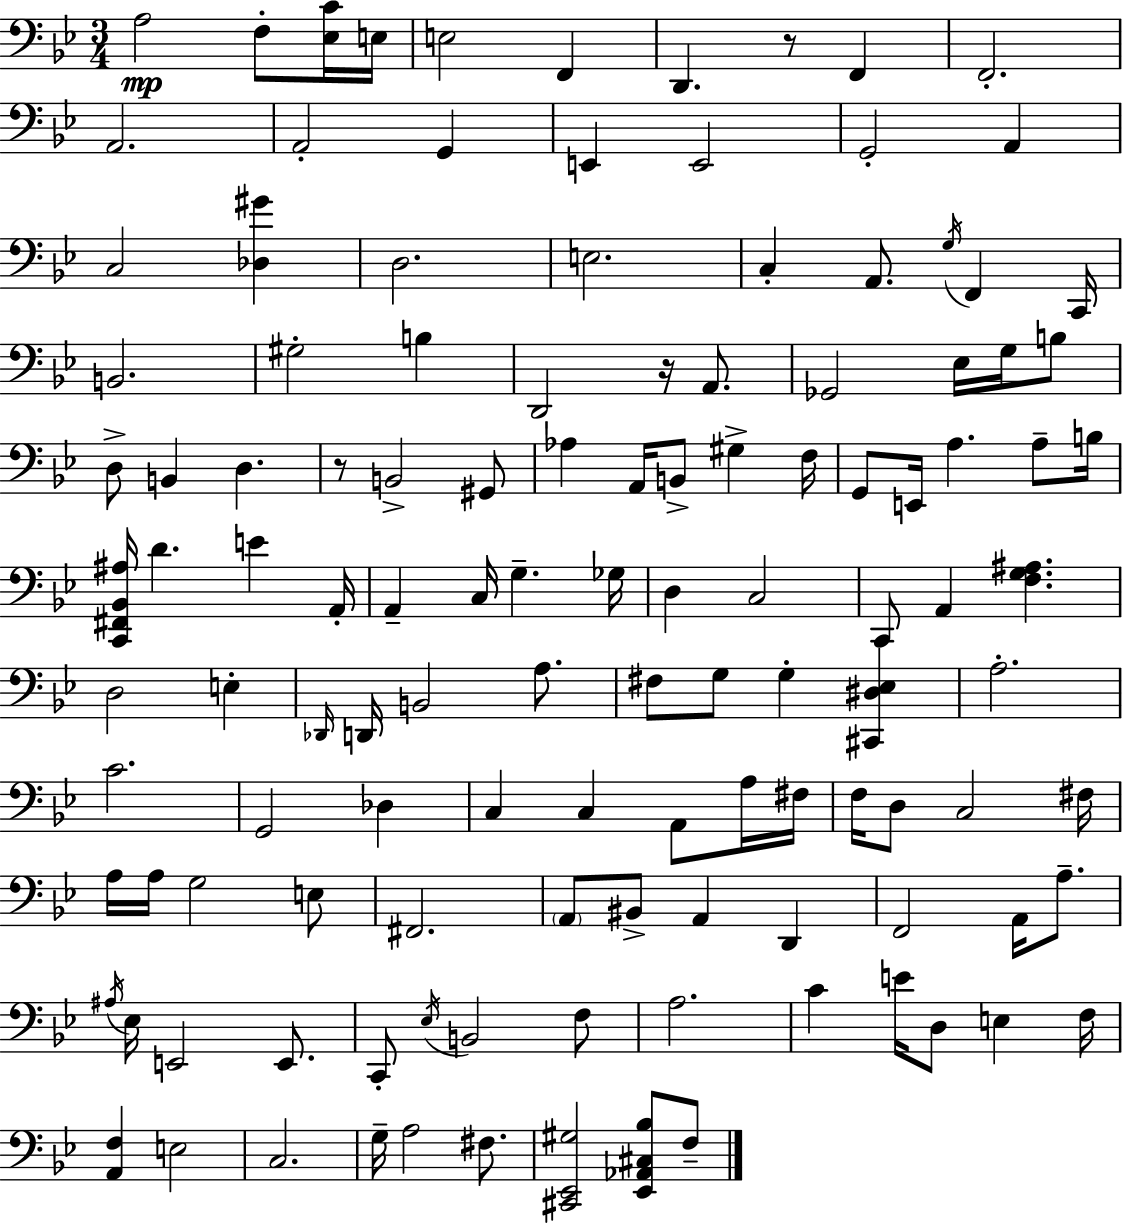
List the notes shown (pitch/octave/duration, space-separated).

A3/h F3/e [Eb3,C4]/s E3/s E3/h F2/q D2/q. R/e F2/q F2/h. A2/h. A2/h G2/q E2/q E2/h G2/h A2/q C3/h [Db3,G#4]/q D3/h. E3/h. C3/q A2/e. {G3/s} F2/q C2/s B2/h. G#3/h B3/q D2/h R/s A2/e. Gb2/h Eb3/s G3/s B3/e D3/e B2/q D3/q. R/e B2/h G#2/e Ab3/q A2/s B2/e G#3/q F3/s G2/e E2/s A3/q. A3/e B3/s [C2,F#2,Bb2,A#3]/s D4/q. E4/q A2/s A2/q C3/s G3/q. Gb3/s D3/q C3/h C2/e A2/q [F3,G3,A#3]/q. D3/h E3/q {Db2/s} D2/s B2/h A3/e. F#3/e G3/e G3/q [C#2,D#3,Eb3]/q A3/h. C4/h. G2/h Db3/q C3/q C3/q A2/e A3/s F#3/s F3/s D3/e C3/h F#3/s A3/s A3/s G3/h E3/e F#2/h. A2/e B#2/e A2/q D2/q F2/h A2/s A3/e. {A#3/s} Eb3/s E2/h E2/e. C2/e {Eb3/s} B2/h F3/e A3/h. C4/q E4/s D3/e E3/q F3/s [A2,F3]/q E3/h C3/h. G3/s A3/h F#3/e. [C#2,Eb2,G#3]/h [Eb2,Ab2,C#3,Bb3]/e F3/e